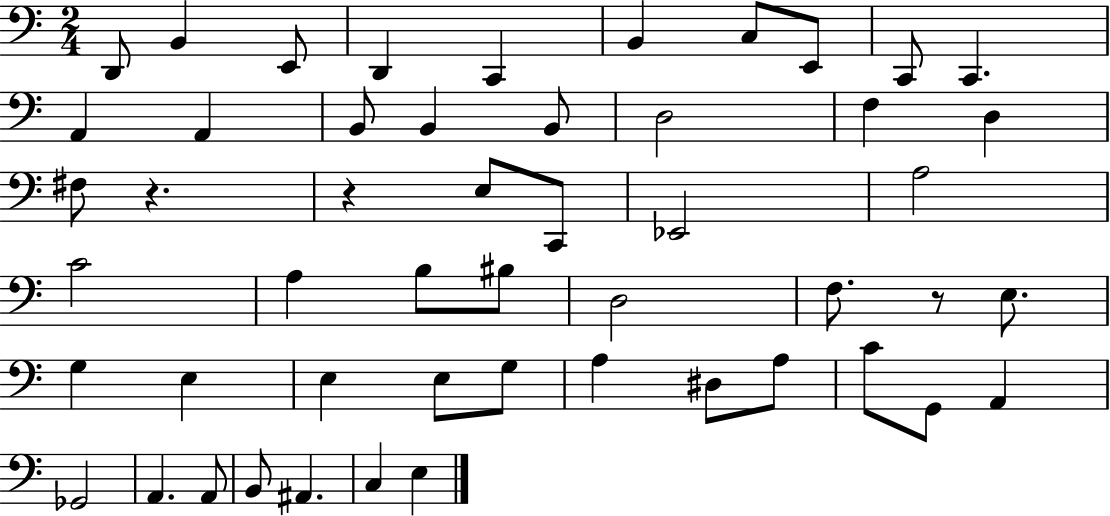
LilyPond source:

{
  \clef bass
  \numericTimeSignature
  \time 2/4
  \key c \major
  d,8 b,4 e,8 | d,4 c,4 | b,4 c8 e,8 | c,8 c,4. | \break a,4 a,4 | b,8 b,4 b,8 | d2 | f4 d4 | \break fis8 r4. | r4 e8 c,8 | ees,2 | a2 | \break c'2 | a4 b8 bis8 | d2 | f8. r8 e8. | \break g4 e4 | e4 e8 g8 | a4 dis8 a8 | c'8 g,8 a,4 | \break ges,2 | a,4. a,8 | b,8 ais,4. | c4 e4 | \break \bar "|."
}